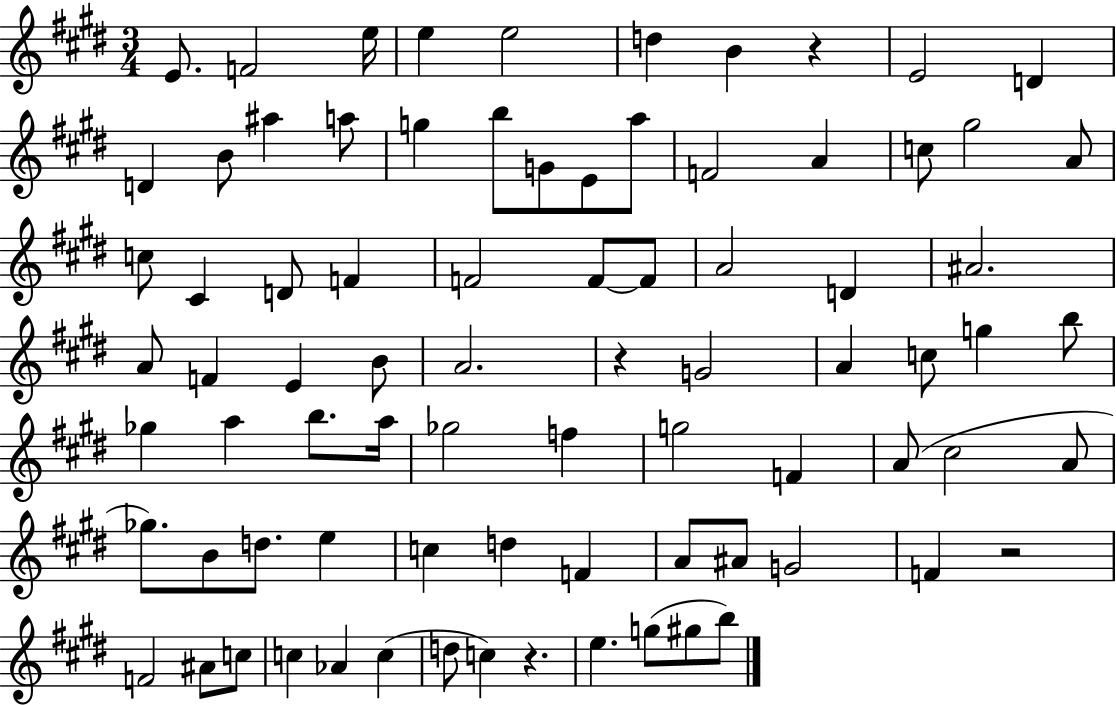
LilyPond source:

{
  \clef treble
  \numericTimeSignature
  \time 3/4
  \key e \major
  e'8. f'2 e''16 | e''4 e''2 | d''4 b'4 r4 | e'2 d'4 | \break d'4 b'8 ais''4 a''8 | g''4 b''8 g'8 e'8 a''8 | f'2 a'4 | c''8 gis''2 a'8 | \break c''8 cis'4 d'8 f'4 | f'2 f'8~ f'8 | a'2 d'4 | ais'2. | \break a'8 f'4 e'4 b'8 | a'2. | r4 g'2 | a'4 c''8 g''4 b''8 | \break ges''4 a''4 b''8. a''16 | ges''2 f''4 | g''2 f'4 | a'8( cis''2 a'8 | \break ges''8.) b'8 d''8. e''4 | c''4 d''4 f'4 | a'8 ais'8 g'2 | f'4 r2 | \break f'2 ais'8 c''8 | c''4 aes'4 c''4( | d''8 c''4) r4. | e''4. g''8( gis''8 b''8) | \break \bar "|."
}